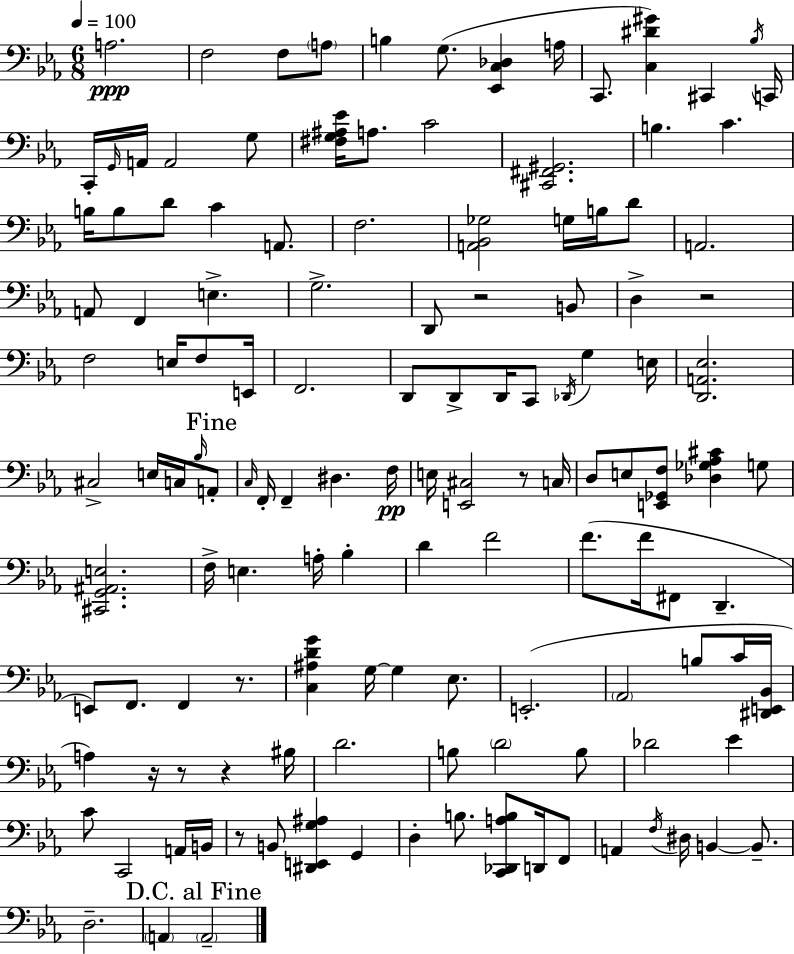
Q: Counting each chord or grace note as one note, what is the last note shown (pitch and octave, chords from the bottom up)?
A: A2